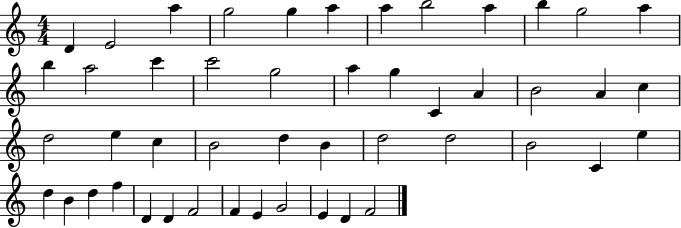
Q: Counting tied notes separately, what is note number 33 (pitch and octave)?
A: B4